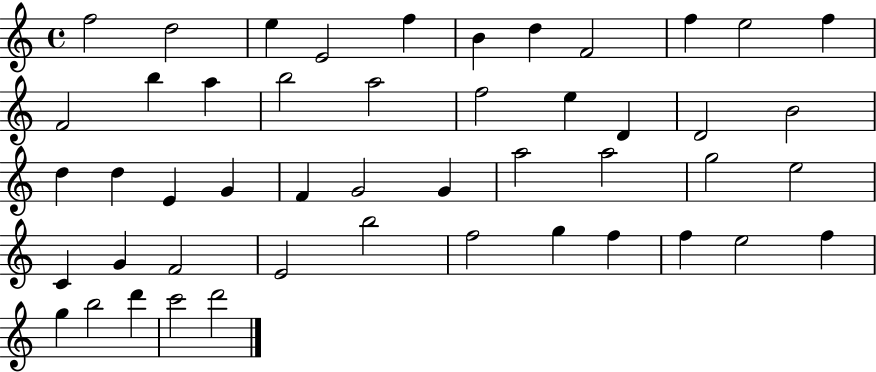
F5/h D5/h E5/q E4/h F5/q B4/q D5/q F4/h F5/q E5/h F5/q F4/h B5/q A5/q B5/h A5/h F5/h E5/q D4/q D4/h B4/h D5/q D5/q E4/q G4/q F4/q G4/h G4/q A5/h A5/h G5/h E5/h C4/q G4/q F4/h E4/h B5/h F5/h G5/q F5/q F5/q E5/h F5/q G5/q B5/h D6/q C6/h D6/h